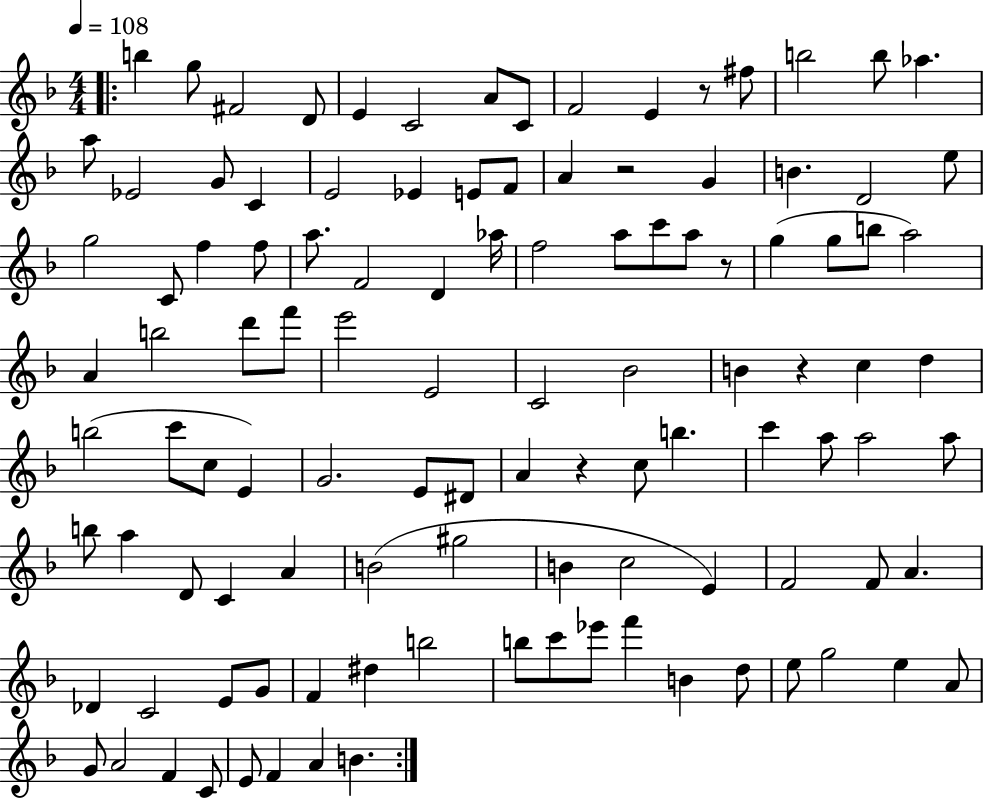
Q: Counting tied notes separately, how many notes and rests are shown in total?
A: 111